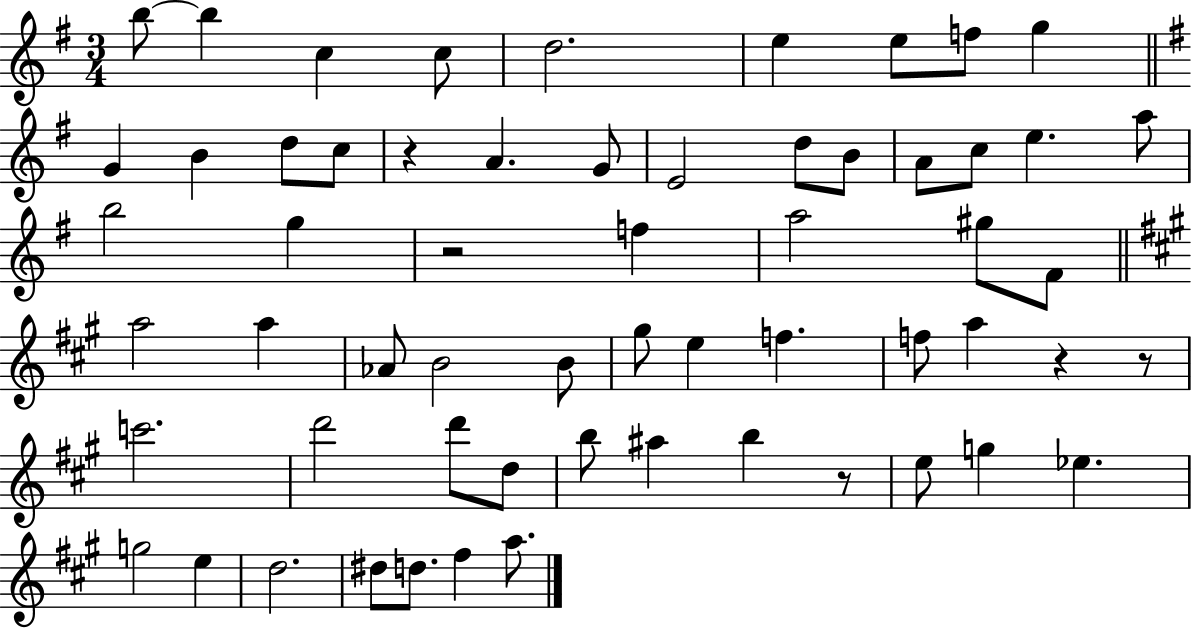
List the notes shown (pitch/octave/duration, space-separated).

B5/e B5/q C5/q C5/e D5/h. E5/q E5/e F5/e G5/q G4/q B4/q D5/e C5/e R/q A4/q. G4/e E4/h D5/e B4/e A4/e C5/e E5/q. A5/e B5/h G5/q R/h F5/q A5/h G#5/e F#4/e A5/h A5/q Ab4/e B4/h B4/e G#5/e E5/q F5/q. F5/e A5/q R/q R/e C6/h. D6/h D6/e D5/e B5/e A#5/q B5/q R/e E5/e G5/q Eb5/q. G5/h E5/q D5/h. D#5/e D5/e. F#5/q A5/e.